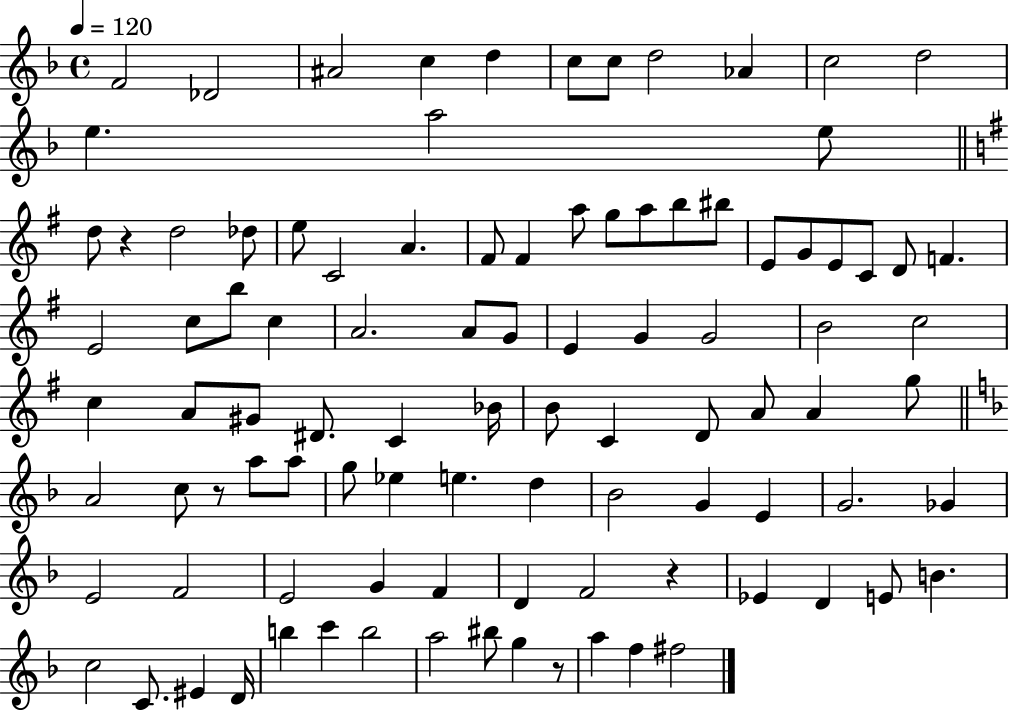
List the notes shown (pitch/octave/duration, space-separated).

F4/h Db4/h A#4/h C5/q D5/q C5/e C5/e D5/h Ab4/q C5/h D5/h E5/q. A5/h E5/e D5/e R/q D5/h Db5/e E5/e C4/h A4/q. F#4/e F#4/q A5/e G5/e A5/e B5/e B#5/e E4/e G4/e E4/e C4/e D4/e F4/q. E4/h C5/e B5/e C5/q A4/h. A4/e G4/e E4/q G4/q G4/h B4/h C5/h C5/q A4/e G#4/e D#4/e. C4/q Bb4/s B4/e C4/q D4/e A4/e A4/q G5/e A4/h C5/e R/e A5/e A5/e G5/e Eb5/q E5/q. D5/q Bb4/h G4/q E4/q G4/h. Gb4/q E4/h F4/h E4/h G4/q F4/q D4/q F4/h R/q Eb4/q D4/q E4/e B4/q. C5/h C4/e. E#4/q D4/s B5/q C6/q B5/h A5/h B#5/e G5/q R/e A5/q F5/q F#5/h